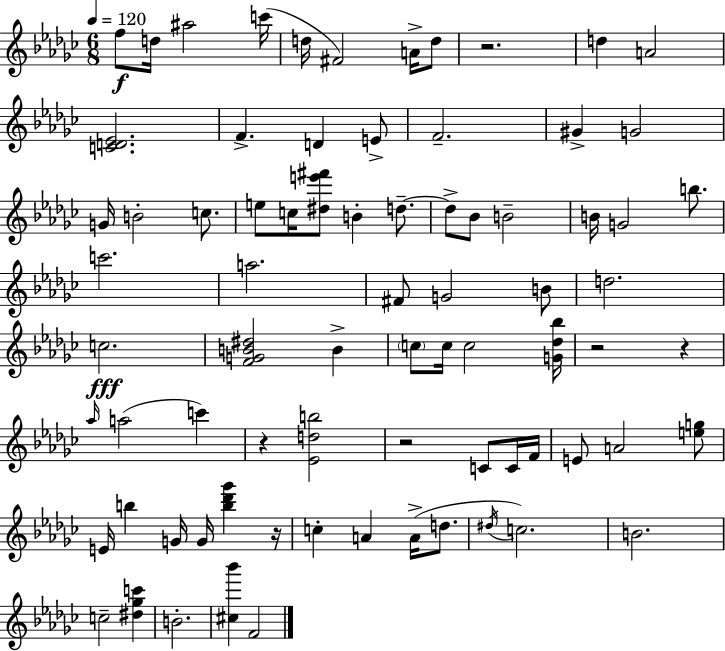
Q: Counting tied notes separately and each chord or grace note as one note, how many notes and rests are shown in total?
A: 77